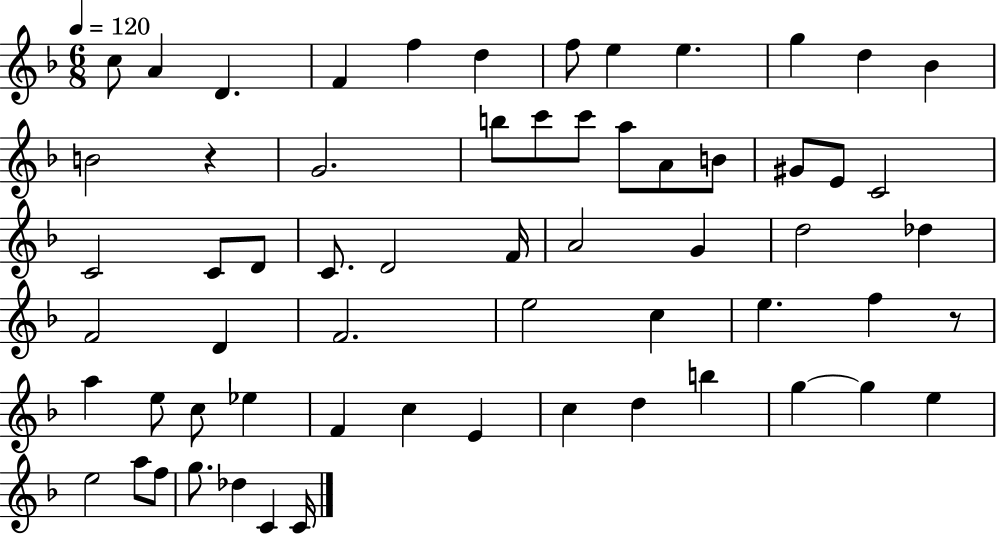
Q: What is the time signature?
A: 6/8